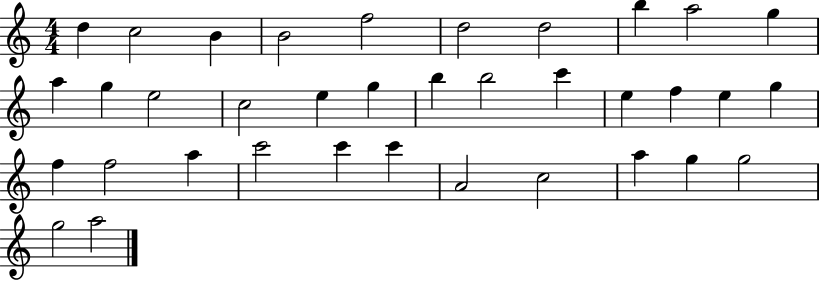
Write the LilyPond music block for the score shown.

{
  \clef treble
  \numericTimeSignature
  \time 4/4
  \key c \major
  d''4 c''2 b'4 | b'2 f''2 | d''2 d''2 | b''4 a''2 g''4 | \break a''4 g''4 e''2 | c''2 e''4 g''4 | b''4 b''2 c'''4 | e''4 f''4 e''4 g''4 | \break f''4 f''2 a''4 | c'''2 c'''4 c'''4 | a'2 c''2 | a''4 g''4 g''2 | \break g''2 a''2 | \bar "|."
}